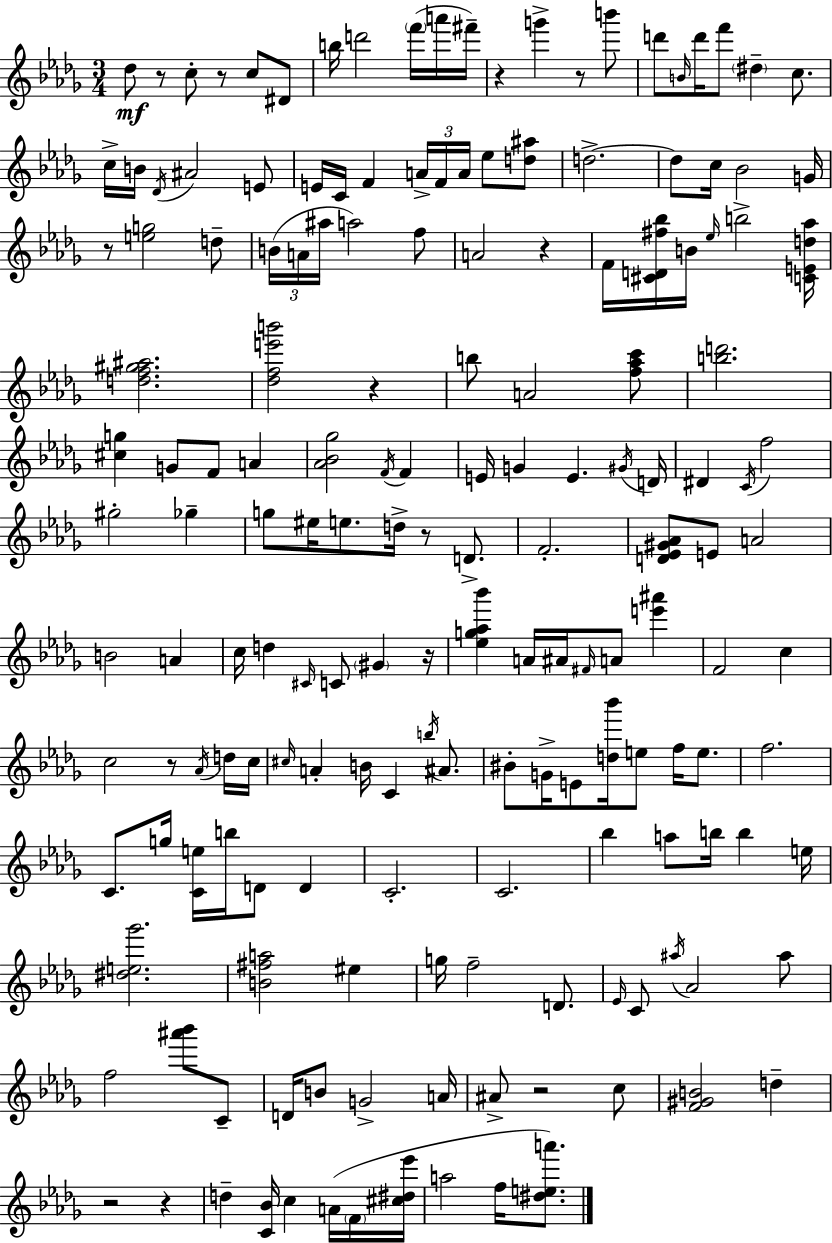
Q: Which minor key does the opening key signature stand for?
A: Bb minor